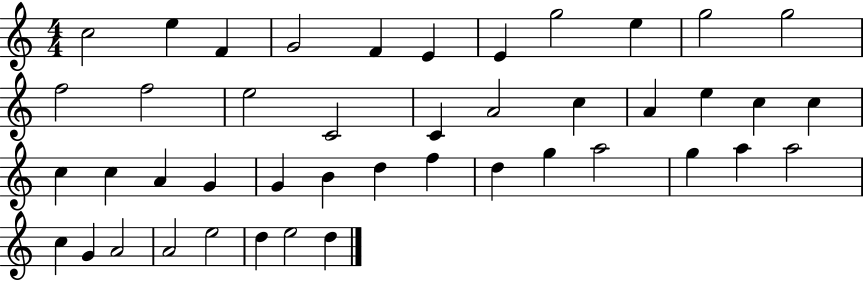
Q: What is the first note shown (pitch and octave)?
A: C5